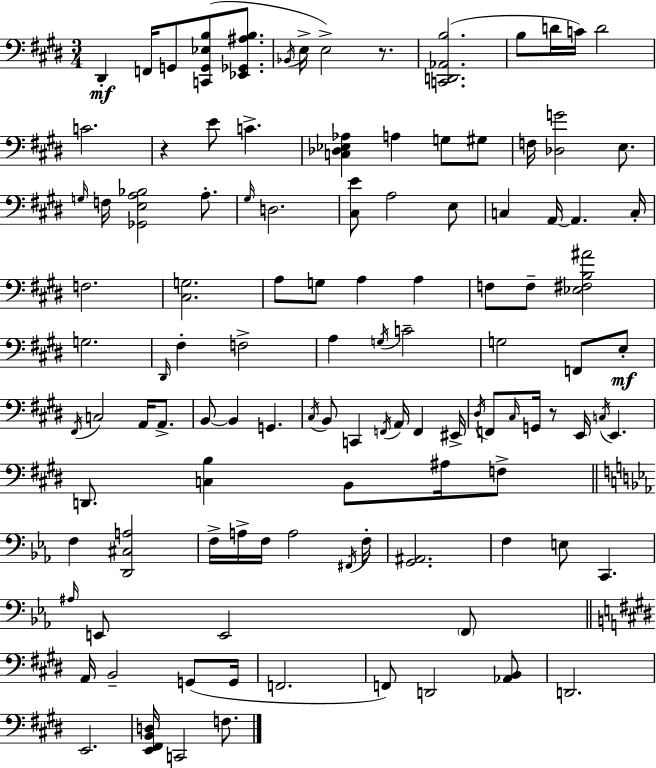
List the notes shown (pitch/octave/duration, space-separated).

D#2/q F2/s G2/e [C2,G2,Eb3,B3]/e [Eb2,Gb2,A#3,B3]/e. {Bb2/s} E3/s E3/h R/e. [C2,D2,Ab2,B3]/h. B3/e D4/s C4/s D4/h C4/h. R/q E4/e C4/q. [C3,Db3,Eb3,Ab3]/q A3/q G3/e G#3/e F3/s [Db3,G4]/h E3/e. {G3/s} F3/s [Gb2,E3,A3,Bb3]/h A3/e. {G#3/s} D3/h. [C#3,E4]/e A3/h E3/e C3/q A2/s A2/q. C3/s F3/h. [C#3,G3]/h. A3/e G3/e A3/q A3/q F3/e F3/e [Eb3,F#3,B3,A#4]/h G3/h. {D#2/s} F#3/q F3/h A3/q {G3/s} C4/h G3/h F2/e E3/e {F#2/s} C3/h A2/s A2/e. B2/e B2/q G2/q. {C#3/s} B2/e C2/q {F2/s} A2/s F2/q E#2/s {D#3/s} F2/e {C#3/s} G2/s R/e E2/s {C3/s} E2/q. D2/e. [C3,B3]/q B2/e A#3/s F3/e F3/q [D2,C#3,A3]/h F3/s A3/s F3/s A3/h {F#2/s} F3/s [G2,A#2]/h. F3/q E3/e C2/q. {A#3/s} E2/e E2/h F2/e A2/s B2/h G2/e G2/s F2/h. F2/e D2/h [Ab2,B2]/e D2/h. E2/h. [E2,F#2,B2,D3]/s C2/h F3/e.